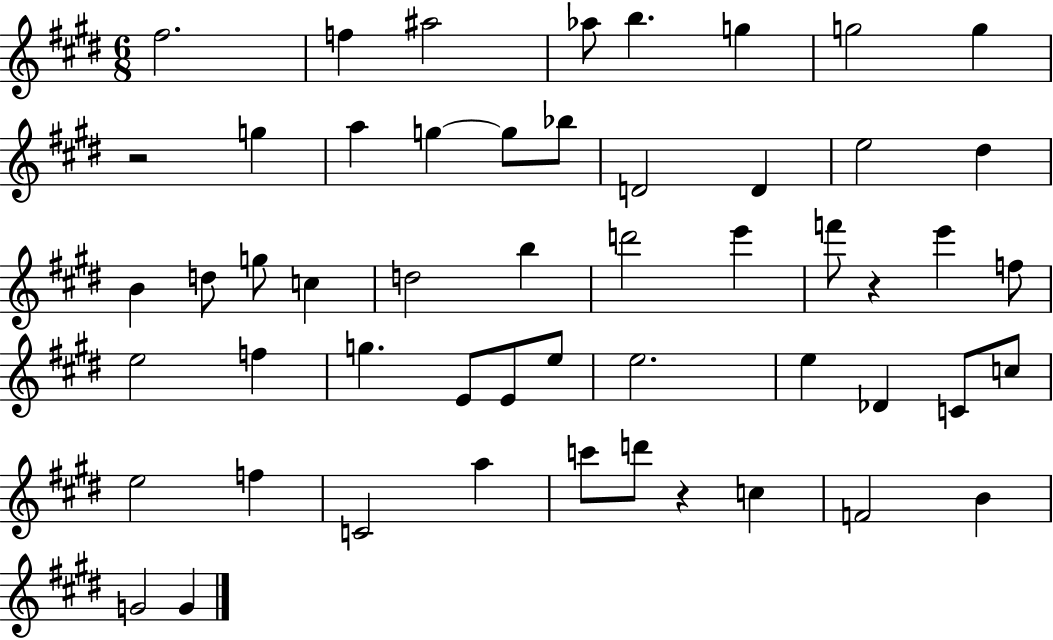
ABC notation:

X:1
T:
M:6/8
L:1/8
K:E
f6 | =f2 ^a4 | _a b3 =g2 | =g4 =g2 |
z4 =g2 | a2 =g2- =g _b | =D4 =D2 | e4 d2 |
B2 =d =g =c2 | =d4 b2 | =d'4 e'2 | =f' z2 e'2 =f |
e4 =f2 | =g3 E E e | e6 | e2 _D2 =C =c |
e4 =f2 | =C4 a2 | =c' =d' z2 =c2 | =F4 B2 |
=G4 =G2 |]